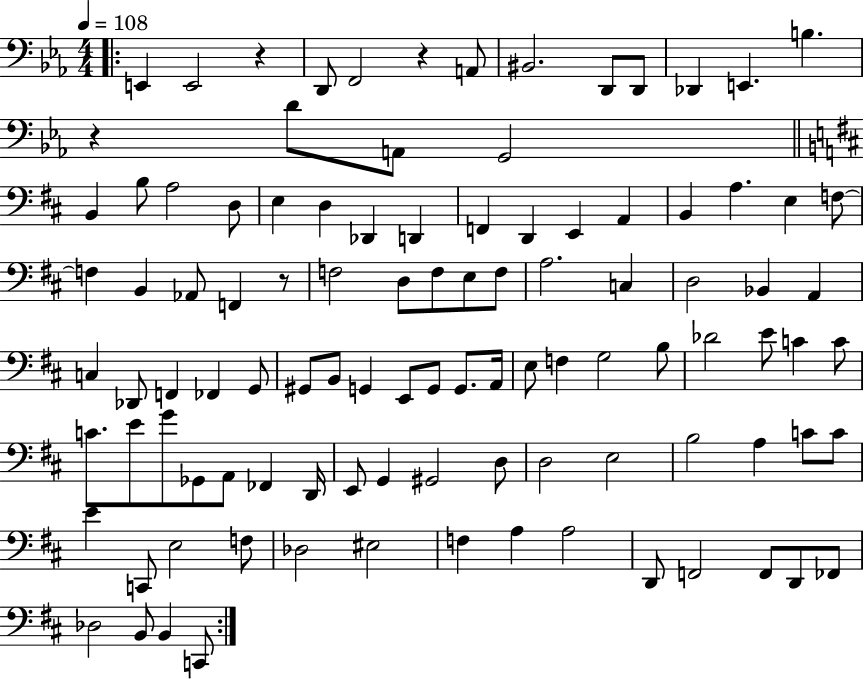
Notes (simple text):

E2/q E2/h R/q D2/e F2/h R/q A2/e B#2/h. D2/e D2/e Db2/q E2/q. B3/q. R/q D4/e A2/e G2/h B2/q B3/e A3/h D3/e E3/q D3/q Db2/q D2/q F2/q D2/q E2/q A2/q B2/q A3/q. E3/q F3/e F3/q B2/q Ab2/e F2/q R/e F3/h D3/e F3/e E3/e F3/e A3/h. C3/q D3/h Bb2/q A2/q C3/q Db2/e F2/q Fb2/q G2/e G#2/e B2/e G2/q E2/e G2/e G2/e. A2/s E3/e F3/q G3/h B3/e Db4/h E4/e C4/q C4/e C4/e. E4/e G4/e Gb2/e A2/e Fb2/q D2/s E2/e G2/q G#2/h D3/e D3/h E3/h B3/h A3/q C4/e C4/e E4/q C2/e E3/h F3/e Db3/h E#3/h F3/q A3/q A3/h D2/e F2/h F2/e D2/e Fb2/e Db3/h B2/e B2/q C2/e